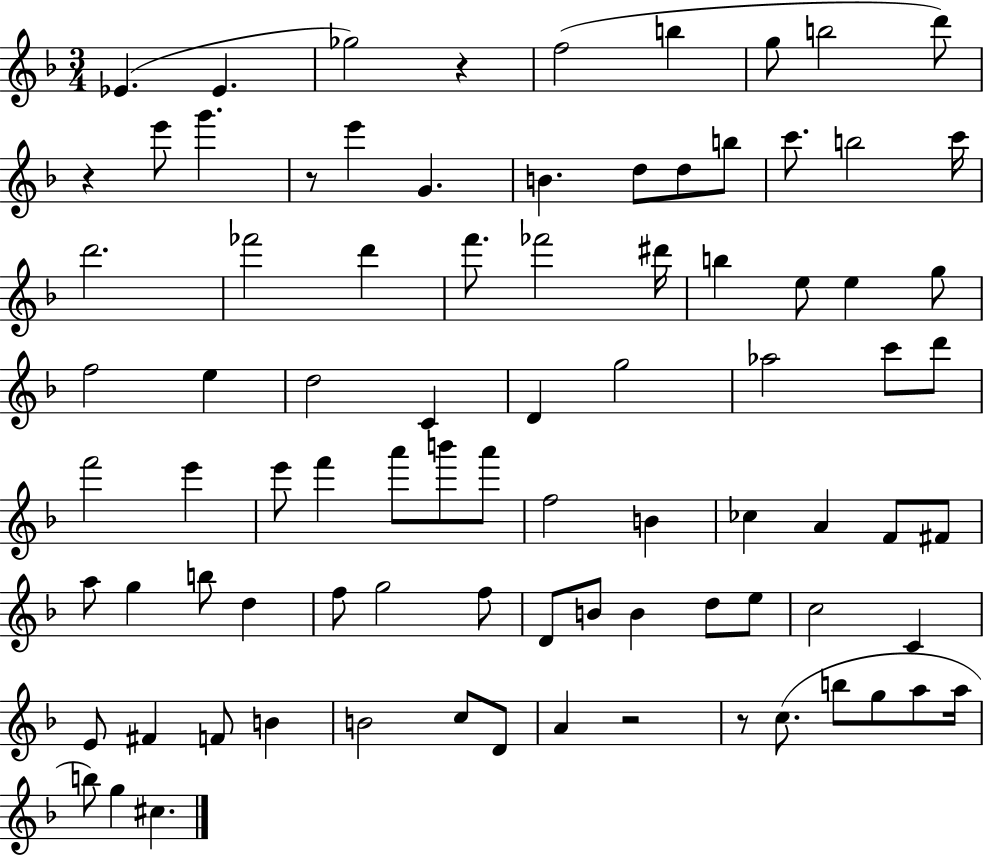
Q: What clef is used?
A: treble